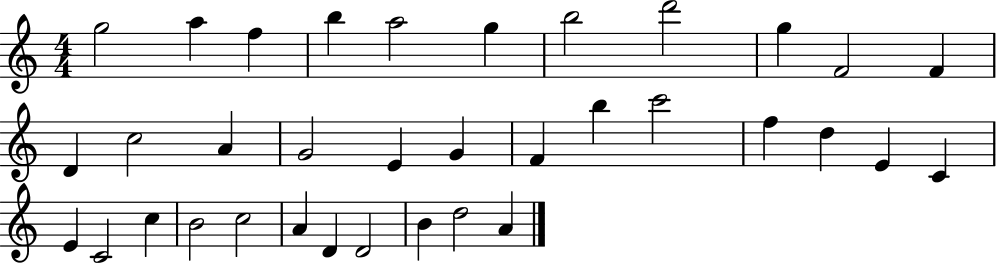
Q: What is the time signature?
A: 4/4